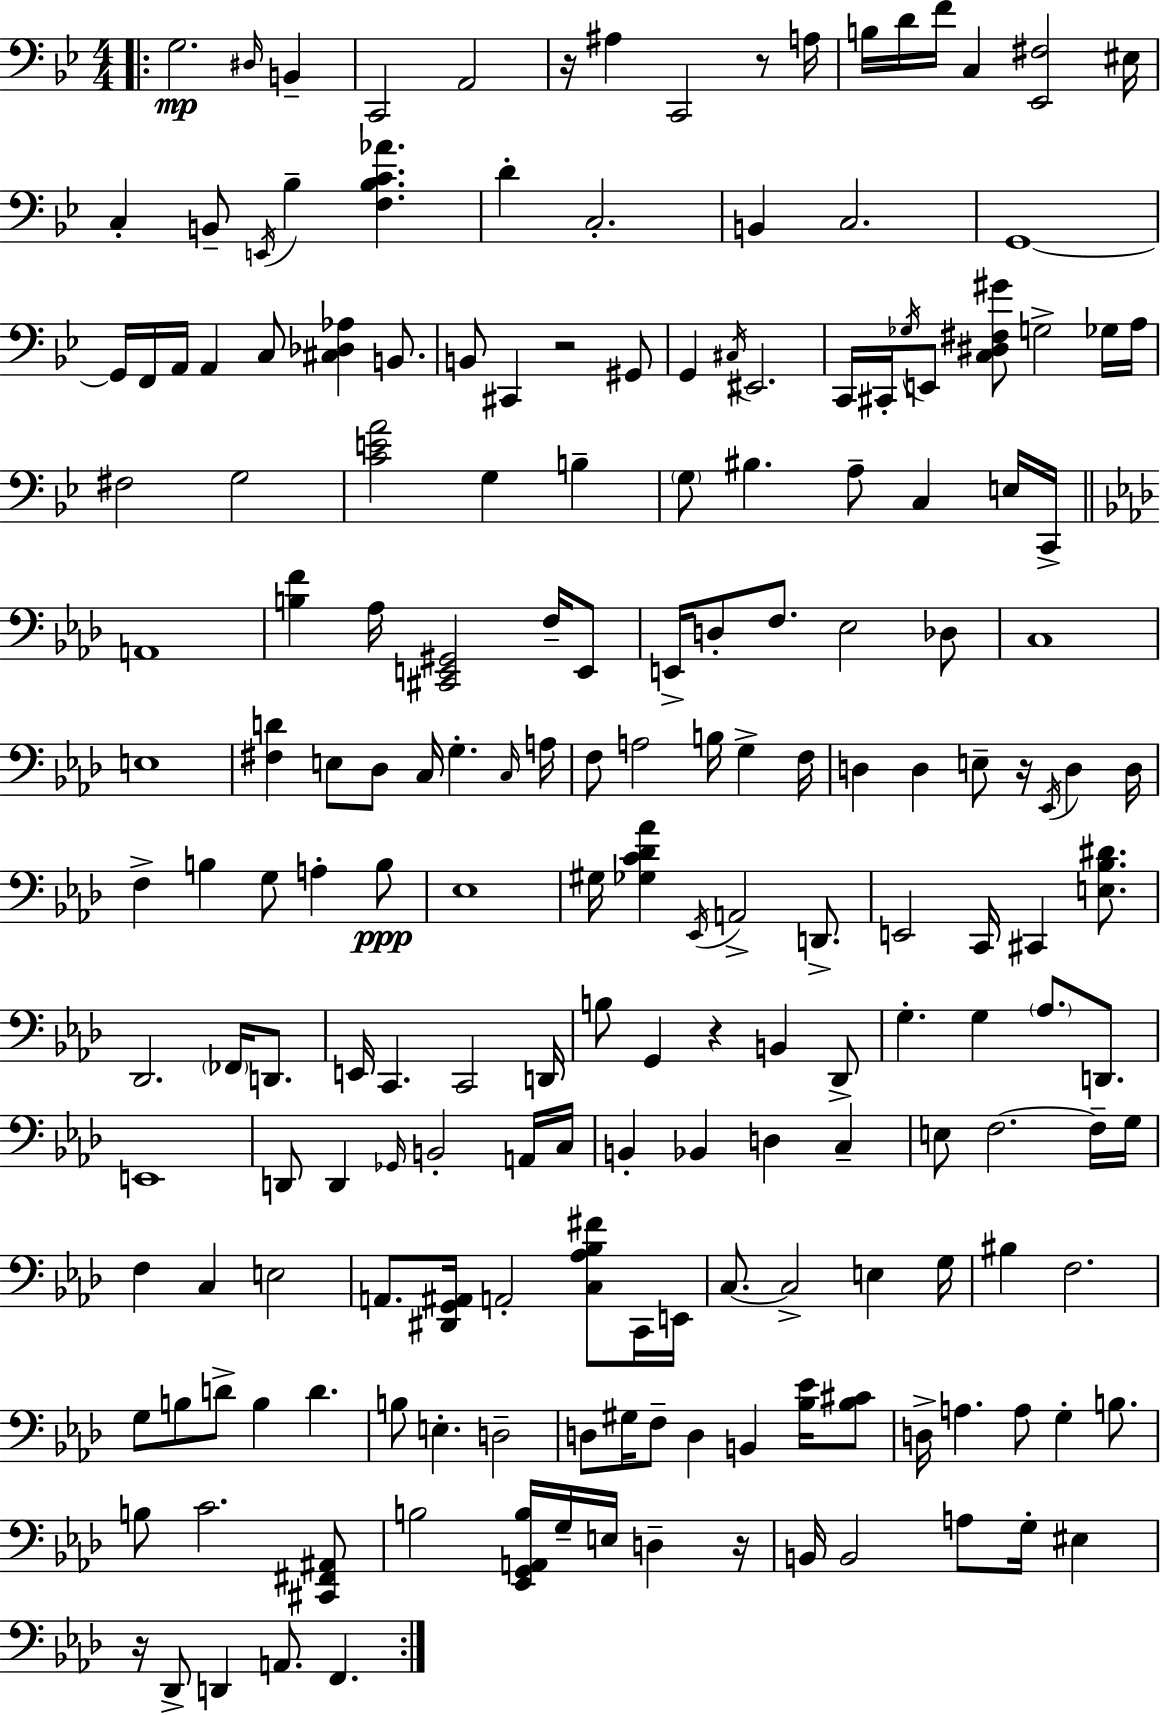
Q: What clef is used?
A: bass